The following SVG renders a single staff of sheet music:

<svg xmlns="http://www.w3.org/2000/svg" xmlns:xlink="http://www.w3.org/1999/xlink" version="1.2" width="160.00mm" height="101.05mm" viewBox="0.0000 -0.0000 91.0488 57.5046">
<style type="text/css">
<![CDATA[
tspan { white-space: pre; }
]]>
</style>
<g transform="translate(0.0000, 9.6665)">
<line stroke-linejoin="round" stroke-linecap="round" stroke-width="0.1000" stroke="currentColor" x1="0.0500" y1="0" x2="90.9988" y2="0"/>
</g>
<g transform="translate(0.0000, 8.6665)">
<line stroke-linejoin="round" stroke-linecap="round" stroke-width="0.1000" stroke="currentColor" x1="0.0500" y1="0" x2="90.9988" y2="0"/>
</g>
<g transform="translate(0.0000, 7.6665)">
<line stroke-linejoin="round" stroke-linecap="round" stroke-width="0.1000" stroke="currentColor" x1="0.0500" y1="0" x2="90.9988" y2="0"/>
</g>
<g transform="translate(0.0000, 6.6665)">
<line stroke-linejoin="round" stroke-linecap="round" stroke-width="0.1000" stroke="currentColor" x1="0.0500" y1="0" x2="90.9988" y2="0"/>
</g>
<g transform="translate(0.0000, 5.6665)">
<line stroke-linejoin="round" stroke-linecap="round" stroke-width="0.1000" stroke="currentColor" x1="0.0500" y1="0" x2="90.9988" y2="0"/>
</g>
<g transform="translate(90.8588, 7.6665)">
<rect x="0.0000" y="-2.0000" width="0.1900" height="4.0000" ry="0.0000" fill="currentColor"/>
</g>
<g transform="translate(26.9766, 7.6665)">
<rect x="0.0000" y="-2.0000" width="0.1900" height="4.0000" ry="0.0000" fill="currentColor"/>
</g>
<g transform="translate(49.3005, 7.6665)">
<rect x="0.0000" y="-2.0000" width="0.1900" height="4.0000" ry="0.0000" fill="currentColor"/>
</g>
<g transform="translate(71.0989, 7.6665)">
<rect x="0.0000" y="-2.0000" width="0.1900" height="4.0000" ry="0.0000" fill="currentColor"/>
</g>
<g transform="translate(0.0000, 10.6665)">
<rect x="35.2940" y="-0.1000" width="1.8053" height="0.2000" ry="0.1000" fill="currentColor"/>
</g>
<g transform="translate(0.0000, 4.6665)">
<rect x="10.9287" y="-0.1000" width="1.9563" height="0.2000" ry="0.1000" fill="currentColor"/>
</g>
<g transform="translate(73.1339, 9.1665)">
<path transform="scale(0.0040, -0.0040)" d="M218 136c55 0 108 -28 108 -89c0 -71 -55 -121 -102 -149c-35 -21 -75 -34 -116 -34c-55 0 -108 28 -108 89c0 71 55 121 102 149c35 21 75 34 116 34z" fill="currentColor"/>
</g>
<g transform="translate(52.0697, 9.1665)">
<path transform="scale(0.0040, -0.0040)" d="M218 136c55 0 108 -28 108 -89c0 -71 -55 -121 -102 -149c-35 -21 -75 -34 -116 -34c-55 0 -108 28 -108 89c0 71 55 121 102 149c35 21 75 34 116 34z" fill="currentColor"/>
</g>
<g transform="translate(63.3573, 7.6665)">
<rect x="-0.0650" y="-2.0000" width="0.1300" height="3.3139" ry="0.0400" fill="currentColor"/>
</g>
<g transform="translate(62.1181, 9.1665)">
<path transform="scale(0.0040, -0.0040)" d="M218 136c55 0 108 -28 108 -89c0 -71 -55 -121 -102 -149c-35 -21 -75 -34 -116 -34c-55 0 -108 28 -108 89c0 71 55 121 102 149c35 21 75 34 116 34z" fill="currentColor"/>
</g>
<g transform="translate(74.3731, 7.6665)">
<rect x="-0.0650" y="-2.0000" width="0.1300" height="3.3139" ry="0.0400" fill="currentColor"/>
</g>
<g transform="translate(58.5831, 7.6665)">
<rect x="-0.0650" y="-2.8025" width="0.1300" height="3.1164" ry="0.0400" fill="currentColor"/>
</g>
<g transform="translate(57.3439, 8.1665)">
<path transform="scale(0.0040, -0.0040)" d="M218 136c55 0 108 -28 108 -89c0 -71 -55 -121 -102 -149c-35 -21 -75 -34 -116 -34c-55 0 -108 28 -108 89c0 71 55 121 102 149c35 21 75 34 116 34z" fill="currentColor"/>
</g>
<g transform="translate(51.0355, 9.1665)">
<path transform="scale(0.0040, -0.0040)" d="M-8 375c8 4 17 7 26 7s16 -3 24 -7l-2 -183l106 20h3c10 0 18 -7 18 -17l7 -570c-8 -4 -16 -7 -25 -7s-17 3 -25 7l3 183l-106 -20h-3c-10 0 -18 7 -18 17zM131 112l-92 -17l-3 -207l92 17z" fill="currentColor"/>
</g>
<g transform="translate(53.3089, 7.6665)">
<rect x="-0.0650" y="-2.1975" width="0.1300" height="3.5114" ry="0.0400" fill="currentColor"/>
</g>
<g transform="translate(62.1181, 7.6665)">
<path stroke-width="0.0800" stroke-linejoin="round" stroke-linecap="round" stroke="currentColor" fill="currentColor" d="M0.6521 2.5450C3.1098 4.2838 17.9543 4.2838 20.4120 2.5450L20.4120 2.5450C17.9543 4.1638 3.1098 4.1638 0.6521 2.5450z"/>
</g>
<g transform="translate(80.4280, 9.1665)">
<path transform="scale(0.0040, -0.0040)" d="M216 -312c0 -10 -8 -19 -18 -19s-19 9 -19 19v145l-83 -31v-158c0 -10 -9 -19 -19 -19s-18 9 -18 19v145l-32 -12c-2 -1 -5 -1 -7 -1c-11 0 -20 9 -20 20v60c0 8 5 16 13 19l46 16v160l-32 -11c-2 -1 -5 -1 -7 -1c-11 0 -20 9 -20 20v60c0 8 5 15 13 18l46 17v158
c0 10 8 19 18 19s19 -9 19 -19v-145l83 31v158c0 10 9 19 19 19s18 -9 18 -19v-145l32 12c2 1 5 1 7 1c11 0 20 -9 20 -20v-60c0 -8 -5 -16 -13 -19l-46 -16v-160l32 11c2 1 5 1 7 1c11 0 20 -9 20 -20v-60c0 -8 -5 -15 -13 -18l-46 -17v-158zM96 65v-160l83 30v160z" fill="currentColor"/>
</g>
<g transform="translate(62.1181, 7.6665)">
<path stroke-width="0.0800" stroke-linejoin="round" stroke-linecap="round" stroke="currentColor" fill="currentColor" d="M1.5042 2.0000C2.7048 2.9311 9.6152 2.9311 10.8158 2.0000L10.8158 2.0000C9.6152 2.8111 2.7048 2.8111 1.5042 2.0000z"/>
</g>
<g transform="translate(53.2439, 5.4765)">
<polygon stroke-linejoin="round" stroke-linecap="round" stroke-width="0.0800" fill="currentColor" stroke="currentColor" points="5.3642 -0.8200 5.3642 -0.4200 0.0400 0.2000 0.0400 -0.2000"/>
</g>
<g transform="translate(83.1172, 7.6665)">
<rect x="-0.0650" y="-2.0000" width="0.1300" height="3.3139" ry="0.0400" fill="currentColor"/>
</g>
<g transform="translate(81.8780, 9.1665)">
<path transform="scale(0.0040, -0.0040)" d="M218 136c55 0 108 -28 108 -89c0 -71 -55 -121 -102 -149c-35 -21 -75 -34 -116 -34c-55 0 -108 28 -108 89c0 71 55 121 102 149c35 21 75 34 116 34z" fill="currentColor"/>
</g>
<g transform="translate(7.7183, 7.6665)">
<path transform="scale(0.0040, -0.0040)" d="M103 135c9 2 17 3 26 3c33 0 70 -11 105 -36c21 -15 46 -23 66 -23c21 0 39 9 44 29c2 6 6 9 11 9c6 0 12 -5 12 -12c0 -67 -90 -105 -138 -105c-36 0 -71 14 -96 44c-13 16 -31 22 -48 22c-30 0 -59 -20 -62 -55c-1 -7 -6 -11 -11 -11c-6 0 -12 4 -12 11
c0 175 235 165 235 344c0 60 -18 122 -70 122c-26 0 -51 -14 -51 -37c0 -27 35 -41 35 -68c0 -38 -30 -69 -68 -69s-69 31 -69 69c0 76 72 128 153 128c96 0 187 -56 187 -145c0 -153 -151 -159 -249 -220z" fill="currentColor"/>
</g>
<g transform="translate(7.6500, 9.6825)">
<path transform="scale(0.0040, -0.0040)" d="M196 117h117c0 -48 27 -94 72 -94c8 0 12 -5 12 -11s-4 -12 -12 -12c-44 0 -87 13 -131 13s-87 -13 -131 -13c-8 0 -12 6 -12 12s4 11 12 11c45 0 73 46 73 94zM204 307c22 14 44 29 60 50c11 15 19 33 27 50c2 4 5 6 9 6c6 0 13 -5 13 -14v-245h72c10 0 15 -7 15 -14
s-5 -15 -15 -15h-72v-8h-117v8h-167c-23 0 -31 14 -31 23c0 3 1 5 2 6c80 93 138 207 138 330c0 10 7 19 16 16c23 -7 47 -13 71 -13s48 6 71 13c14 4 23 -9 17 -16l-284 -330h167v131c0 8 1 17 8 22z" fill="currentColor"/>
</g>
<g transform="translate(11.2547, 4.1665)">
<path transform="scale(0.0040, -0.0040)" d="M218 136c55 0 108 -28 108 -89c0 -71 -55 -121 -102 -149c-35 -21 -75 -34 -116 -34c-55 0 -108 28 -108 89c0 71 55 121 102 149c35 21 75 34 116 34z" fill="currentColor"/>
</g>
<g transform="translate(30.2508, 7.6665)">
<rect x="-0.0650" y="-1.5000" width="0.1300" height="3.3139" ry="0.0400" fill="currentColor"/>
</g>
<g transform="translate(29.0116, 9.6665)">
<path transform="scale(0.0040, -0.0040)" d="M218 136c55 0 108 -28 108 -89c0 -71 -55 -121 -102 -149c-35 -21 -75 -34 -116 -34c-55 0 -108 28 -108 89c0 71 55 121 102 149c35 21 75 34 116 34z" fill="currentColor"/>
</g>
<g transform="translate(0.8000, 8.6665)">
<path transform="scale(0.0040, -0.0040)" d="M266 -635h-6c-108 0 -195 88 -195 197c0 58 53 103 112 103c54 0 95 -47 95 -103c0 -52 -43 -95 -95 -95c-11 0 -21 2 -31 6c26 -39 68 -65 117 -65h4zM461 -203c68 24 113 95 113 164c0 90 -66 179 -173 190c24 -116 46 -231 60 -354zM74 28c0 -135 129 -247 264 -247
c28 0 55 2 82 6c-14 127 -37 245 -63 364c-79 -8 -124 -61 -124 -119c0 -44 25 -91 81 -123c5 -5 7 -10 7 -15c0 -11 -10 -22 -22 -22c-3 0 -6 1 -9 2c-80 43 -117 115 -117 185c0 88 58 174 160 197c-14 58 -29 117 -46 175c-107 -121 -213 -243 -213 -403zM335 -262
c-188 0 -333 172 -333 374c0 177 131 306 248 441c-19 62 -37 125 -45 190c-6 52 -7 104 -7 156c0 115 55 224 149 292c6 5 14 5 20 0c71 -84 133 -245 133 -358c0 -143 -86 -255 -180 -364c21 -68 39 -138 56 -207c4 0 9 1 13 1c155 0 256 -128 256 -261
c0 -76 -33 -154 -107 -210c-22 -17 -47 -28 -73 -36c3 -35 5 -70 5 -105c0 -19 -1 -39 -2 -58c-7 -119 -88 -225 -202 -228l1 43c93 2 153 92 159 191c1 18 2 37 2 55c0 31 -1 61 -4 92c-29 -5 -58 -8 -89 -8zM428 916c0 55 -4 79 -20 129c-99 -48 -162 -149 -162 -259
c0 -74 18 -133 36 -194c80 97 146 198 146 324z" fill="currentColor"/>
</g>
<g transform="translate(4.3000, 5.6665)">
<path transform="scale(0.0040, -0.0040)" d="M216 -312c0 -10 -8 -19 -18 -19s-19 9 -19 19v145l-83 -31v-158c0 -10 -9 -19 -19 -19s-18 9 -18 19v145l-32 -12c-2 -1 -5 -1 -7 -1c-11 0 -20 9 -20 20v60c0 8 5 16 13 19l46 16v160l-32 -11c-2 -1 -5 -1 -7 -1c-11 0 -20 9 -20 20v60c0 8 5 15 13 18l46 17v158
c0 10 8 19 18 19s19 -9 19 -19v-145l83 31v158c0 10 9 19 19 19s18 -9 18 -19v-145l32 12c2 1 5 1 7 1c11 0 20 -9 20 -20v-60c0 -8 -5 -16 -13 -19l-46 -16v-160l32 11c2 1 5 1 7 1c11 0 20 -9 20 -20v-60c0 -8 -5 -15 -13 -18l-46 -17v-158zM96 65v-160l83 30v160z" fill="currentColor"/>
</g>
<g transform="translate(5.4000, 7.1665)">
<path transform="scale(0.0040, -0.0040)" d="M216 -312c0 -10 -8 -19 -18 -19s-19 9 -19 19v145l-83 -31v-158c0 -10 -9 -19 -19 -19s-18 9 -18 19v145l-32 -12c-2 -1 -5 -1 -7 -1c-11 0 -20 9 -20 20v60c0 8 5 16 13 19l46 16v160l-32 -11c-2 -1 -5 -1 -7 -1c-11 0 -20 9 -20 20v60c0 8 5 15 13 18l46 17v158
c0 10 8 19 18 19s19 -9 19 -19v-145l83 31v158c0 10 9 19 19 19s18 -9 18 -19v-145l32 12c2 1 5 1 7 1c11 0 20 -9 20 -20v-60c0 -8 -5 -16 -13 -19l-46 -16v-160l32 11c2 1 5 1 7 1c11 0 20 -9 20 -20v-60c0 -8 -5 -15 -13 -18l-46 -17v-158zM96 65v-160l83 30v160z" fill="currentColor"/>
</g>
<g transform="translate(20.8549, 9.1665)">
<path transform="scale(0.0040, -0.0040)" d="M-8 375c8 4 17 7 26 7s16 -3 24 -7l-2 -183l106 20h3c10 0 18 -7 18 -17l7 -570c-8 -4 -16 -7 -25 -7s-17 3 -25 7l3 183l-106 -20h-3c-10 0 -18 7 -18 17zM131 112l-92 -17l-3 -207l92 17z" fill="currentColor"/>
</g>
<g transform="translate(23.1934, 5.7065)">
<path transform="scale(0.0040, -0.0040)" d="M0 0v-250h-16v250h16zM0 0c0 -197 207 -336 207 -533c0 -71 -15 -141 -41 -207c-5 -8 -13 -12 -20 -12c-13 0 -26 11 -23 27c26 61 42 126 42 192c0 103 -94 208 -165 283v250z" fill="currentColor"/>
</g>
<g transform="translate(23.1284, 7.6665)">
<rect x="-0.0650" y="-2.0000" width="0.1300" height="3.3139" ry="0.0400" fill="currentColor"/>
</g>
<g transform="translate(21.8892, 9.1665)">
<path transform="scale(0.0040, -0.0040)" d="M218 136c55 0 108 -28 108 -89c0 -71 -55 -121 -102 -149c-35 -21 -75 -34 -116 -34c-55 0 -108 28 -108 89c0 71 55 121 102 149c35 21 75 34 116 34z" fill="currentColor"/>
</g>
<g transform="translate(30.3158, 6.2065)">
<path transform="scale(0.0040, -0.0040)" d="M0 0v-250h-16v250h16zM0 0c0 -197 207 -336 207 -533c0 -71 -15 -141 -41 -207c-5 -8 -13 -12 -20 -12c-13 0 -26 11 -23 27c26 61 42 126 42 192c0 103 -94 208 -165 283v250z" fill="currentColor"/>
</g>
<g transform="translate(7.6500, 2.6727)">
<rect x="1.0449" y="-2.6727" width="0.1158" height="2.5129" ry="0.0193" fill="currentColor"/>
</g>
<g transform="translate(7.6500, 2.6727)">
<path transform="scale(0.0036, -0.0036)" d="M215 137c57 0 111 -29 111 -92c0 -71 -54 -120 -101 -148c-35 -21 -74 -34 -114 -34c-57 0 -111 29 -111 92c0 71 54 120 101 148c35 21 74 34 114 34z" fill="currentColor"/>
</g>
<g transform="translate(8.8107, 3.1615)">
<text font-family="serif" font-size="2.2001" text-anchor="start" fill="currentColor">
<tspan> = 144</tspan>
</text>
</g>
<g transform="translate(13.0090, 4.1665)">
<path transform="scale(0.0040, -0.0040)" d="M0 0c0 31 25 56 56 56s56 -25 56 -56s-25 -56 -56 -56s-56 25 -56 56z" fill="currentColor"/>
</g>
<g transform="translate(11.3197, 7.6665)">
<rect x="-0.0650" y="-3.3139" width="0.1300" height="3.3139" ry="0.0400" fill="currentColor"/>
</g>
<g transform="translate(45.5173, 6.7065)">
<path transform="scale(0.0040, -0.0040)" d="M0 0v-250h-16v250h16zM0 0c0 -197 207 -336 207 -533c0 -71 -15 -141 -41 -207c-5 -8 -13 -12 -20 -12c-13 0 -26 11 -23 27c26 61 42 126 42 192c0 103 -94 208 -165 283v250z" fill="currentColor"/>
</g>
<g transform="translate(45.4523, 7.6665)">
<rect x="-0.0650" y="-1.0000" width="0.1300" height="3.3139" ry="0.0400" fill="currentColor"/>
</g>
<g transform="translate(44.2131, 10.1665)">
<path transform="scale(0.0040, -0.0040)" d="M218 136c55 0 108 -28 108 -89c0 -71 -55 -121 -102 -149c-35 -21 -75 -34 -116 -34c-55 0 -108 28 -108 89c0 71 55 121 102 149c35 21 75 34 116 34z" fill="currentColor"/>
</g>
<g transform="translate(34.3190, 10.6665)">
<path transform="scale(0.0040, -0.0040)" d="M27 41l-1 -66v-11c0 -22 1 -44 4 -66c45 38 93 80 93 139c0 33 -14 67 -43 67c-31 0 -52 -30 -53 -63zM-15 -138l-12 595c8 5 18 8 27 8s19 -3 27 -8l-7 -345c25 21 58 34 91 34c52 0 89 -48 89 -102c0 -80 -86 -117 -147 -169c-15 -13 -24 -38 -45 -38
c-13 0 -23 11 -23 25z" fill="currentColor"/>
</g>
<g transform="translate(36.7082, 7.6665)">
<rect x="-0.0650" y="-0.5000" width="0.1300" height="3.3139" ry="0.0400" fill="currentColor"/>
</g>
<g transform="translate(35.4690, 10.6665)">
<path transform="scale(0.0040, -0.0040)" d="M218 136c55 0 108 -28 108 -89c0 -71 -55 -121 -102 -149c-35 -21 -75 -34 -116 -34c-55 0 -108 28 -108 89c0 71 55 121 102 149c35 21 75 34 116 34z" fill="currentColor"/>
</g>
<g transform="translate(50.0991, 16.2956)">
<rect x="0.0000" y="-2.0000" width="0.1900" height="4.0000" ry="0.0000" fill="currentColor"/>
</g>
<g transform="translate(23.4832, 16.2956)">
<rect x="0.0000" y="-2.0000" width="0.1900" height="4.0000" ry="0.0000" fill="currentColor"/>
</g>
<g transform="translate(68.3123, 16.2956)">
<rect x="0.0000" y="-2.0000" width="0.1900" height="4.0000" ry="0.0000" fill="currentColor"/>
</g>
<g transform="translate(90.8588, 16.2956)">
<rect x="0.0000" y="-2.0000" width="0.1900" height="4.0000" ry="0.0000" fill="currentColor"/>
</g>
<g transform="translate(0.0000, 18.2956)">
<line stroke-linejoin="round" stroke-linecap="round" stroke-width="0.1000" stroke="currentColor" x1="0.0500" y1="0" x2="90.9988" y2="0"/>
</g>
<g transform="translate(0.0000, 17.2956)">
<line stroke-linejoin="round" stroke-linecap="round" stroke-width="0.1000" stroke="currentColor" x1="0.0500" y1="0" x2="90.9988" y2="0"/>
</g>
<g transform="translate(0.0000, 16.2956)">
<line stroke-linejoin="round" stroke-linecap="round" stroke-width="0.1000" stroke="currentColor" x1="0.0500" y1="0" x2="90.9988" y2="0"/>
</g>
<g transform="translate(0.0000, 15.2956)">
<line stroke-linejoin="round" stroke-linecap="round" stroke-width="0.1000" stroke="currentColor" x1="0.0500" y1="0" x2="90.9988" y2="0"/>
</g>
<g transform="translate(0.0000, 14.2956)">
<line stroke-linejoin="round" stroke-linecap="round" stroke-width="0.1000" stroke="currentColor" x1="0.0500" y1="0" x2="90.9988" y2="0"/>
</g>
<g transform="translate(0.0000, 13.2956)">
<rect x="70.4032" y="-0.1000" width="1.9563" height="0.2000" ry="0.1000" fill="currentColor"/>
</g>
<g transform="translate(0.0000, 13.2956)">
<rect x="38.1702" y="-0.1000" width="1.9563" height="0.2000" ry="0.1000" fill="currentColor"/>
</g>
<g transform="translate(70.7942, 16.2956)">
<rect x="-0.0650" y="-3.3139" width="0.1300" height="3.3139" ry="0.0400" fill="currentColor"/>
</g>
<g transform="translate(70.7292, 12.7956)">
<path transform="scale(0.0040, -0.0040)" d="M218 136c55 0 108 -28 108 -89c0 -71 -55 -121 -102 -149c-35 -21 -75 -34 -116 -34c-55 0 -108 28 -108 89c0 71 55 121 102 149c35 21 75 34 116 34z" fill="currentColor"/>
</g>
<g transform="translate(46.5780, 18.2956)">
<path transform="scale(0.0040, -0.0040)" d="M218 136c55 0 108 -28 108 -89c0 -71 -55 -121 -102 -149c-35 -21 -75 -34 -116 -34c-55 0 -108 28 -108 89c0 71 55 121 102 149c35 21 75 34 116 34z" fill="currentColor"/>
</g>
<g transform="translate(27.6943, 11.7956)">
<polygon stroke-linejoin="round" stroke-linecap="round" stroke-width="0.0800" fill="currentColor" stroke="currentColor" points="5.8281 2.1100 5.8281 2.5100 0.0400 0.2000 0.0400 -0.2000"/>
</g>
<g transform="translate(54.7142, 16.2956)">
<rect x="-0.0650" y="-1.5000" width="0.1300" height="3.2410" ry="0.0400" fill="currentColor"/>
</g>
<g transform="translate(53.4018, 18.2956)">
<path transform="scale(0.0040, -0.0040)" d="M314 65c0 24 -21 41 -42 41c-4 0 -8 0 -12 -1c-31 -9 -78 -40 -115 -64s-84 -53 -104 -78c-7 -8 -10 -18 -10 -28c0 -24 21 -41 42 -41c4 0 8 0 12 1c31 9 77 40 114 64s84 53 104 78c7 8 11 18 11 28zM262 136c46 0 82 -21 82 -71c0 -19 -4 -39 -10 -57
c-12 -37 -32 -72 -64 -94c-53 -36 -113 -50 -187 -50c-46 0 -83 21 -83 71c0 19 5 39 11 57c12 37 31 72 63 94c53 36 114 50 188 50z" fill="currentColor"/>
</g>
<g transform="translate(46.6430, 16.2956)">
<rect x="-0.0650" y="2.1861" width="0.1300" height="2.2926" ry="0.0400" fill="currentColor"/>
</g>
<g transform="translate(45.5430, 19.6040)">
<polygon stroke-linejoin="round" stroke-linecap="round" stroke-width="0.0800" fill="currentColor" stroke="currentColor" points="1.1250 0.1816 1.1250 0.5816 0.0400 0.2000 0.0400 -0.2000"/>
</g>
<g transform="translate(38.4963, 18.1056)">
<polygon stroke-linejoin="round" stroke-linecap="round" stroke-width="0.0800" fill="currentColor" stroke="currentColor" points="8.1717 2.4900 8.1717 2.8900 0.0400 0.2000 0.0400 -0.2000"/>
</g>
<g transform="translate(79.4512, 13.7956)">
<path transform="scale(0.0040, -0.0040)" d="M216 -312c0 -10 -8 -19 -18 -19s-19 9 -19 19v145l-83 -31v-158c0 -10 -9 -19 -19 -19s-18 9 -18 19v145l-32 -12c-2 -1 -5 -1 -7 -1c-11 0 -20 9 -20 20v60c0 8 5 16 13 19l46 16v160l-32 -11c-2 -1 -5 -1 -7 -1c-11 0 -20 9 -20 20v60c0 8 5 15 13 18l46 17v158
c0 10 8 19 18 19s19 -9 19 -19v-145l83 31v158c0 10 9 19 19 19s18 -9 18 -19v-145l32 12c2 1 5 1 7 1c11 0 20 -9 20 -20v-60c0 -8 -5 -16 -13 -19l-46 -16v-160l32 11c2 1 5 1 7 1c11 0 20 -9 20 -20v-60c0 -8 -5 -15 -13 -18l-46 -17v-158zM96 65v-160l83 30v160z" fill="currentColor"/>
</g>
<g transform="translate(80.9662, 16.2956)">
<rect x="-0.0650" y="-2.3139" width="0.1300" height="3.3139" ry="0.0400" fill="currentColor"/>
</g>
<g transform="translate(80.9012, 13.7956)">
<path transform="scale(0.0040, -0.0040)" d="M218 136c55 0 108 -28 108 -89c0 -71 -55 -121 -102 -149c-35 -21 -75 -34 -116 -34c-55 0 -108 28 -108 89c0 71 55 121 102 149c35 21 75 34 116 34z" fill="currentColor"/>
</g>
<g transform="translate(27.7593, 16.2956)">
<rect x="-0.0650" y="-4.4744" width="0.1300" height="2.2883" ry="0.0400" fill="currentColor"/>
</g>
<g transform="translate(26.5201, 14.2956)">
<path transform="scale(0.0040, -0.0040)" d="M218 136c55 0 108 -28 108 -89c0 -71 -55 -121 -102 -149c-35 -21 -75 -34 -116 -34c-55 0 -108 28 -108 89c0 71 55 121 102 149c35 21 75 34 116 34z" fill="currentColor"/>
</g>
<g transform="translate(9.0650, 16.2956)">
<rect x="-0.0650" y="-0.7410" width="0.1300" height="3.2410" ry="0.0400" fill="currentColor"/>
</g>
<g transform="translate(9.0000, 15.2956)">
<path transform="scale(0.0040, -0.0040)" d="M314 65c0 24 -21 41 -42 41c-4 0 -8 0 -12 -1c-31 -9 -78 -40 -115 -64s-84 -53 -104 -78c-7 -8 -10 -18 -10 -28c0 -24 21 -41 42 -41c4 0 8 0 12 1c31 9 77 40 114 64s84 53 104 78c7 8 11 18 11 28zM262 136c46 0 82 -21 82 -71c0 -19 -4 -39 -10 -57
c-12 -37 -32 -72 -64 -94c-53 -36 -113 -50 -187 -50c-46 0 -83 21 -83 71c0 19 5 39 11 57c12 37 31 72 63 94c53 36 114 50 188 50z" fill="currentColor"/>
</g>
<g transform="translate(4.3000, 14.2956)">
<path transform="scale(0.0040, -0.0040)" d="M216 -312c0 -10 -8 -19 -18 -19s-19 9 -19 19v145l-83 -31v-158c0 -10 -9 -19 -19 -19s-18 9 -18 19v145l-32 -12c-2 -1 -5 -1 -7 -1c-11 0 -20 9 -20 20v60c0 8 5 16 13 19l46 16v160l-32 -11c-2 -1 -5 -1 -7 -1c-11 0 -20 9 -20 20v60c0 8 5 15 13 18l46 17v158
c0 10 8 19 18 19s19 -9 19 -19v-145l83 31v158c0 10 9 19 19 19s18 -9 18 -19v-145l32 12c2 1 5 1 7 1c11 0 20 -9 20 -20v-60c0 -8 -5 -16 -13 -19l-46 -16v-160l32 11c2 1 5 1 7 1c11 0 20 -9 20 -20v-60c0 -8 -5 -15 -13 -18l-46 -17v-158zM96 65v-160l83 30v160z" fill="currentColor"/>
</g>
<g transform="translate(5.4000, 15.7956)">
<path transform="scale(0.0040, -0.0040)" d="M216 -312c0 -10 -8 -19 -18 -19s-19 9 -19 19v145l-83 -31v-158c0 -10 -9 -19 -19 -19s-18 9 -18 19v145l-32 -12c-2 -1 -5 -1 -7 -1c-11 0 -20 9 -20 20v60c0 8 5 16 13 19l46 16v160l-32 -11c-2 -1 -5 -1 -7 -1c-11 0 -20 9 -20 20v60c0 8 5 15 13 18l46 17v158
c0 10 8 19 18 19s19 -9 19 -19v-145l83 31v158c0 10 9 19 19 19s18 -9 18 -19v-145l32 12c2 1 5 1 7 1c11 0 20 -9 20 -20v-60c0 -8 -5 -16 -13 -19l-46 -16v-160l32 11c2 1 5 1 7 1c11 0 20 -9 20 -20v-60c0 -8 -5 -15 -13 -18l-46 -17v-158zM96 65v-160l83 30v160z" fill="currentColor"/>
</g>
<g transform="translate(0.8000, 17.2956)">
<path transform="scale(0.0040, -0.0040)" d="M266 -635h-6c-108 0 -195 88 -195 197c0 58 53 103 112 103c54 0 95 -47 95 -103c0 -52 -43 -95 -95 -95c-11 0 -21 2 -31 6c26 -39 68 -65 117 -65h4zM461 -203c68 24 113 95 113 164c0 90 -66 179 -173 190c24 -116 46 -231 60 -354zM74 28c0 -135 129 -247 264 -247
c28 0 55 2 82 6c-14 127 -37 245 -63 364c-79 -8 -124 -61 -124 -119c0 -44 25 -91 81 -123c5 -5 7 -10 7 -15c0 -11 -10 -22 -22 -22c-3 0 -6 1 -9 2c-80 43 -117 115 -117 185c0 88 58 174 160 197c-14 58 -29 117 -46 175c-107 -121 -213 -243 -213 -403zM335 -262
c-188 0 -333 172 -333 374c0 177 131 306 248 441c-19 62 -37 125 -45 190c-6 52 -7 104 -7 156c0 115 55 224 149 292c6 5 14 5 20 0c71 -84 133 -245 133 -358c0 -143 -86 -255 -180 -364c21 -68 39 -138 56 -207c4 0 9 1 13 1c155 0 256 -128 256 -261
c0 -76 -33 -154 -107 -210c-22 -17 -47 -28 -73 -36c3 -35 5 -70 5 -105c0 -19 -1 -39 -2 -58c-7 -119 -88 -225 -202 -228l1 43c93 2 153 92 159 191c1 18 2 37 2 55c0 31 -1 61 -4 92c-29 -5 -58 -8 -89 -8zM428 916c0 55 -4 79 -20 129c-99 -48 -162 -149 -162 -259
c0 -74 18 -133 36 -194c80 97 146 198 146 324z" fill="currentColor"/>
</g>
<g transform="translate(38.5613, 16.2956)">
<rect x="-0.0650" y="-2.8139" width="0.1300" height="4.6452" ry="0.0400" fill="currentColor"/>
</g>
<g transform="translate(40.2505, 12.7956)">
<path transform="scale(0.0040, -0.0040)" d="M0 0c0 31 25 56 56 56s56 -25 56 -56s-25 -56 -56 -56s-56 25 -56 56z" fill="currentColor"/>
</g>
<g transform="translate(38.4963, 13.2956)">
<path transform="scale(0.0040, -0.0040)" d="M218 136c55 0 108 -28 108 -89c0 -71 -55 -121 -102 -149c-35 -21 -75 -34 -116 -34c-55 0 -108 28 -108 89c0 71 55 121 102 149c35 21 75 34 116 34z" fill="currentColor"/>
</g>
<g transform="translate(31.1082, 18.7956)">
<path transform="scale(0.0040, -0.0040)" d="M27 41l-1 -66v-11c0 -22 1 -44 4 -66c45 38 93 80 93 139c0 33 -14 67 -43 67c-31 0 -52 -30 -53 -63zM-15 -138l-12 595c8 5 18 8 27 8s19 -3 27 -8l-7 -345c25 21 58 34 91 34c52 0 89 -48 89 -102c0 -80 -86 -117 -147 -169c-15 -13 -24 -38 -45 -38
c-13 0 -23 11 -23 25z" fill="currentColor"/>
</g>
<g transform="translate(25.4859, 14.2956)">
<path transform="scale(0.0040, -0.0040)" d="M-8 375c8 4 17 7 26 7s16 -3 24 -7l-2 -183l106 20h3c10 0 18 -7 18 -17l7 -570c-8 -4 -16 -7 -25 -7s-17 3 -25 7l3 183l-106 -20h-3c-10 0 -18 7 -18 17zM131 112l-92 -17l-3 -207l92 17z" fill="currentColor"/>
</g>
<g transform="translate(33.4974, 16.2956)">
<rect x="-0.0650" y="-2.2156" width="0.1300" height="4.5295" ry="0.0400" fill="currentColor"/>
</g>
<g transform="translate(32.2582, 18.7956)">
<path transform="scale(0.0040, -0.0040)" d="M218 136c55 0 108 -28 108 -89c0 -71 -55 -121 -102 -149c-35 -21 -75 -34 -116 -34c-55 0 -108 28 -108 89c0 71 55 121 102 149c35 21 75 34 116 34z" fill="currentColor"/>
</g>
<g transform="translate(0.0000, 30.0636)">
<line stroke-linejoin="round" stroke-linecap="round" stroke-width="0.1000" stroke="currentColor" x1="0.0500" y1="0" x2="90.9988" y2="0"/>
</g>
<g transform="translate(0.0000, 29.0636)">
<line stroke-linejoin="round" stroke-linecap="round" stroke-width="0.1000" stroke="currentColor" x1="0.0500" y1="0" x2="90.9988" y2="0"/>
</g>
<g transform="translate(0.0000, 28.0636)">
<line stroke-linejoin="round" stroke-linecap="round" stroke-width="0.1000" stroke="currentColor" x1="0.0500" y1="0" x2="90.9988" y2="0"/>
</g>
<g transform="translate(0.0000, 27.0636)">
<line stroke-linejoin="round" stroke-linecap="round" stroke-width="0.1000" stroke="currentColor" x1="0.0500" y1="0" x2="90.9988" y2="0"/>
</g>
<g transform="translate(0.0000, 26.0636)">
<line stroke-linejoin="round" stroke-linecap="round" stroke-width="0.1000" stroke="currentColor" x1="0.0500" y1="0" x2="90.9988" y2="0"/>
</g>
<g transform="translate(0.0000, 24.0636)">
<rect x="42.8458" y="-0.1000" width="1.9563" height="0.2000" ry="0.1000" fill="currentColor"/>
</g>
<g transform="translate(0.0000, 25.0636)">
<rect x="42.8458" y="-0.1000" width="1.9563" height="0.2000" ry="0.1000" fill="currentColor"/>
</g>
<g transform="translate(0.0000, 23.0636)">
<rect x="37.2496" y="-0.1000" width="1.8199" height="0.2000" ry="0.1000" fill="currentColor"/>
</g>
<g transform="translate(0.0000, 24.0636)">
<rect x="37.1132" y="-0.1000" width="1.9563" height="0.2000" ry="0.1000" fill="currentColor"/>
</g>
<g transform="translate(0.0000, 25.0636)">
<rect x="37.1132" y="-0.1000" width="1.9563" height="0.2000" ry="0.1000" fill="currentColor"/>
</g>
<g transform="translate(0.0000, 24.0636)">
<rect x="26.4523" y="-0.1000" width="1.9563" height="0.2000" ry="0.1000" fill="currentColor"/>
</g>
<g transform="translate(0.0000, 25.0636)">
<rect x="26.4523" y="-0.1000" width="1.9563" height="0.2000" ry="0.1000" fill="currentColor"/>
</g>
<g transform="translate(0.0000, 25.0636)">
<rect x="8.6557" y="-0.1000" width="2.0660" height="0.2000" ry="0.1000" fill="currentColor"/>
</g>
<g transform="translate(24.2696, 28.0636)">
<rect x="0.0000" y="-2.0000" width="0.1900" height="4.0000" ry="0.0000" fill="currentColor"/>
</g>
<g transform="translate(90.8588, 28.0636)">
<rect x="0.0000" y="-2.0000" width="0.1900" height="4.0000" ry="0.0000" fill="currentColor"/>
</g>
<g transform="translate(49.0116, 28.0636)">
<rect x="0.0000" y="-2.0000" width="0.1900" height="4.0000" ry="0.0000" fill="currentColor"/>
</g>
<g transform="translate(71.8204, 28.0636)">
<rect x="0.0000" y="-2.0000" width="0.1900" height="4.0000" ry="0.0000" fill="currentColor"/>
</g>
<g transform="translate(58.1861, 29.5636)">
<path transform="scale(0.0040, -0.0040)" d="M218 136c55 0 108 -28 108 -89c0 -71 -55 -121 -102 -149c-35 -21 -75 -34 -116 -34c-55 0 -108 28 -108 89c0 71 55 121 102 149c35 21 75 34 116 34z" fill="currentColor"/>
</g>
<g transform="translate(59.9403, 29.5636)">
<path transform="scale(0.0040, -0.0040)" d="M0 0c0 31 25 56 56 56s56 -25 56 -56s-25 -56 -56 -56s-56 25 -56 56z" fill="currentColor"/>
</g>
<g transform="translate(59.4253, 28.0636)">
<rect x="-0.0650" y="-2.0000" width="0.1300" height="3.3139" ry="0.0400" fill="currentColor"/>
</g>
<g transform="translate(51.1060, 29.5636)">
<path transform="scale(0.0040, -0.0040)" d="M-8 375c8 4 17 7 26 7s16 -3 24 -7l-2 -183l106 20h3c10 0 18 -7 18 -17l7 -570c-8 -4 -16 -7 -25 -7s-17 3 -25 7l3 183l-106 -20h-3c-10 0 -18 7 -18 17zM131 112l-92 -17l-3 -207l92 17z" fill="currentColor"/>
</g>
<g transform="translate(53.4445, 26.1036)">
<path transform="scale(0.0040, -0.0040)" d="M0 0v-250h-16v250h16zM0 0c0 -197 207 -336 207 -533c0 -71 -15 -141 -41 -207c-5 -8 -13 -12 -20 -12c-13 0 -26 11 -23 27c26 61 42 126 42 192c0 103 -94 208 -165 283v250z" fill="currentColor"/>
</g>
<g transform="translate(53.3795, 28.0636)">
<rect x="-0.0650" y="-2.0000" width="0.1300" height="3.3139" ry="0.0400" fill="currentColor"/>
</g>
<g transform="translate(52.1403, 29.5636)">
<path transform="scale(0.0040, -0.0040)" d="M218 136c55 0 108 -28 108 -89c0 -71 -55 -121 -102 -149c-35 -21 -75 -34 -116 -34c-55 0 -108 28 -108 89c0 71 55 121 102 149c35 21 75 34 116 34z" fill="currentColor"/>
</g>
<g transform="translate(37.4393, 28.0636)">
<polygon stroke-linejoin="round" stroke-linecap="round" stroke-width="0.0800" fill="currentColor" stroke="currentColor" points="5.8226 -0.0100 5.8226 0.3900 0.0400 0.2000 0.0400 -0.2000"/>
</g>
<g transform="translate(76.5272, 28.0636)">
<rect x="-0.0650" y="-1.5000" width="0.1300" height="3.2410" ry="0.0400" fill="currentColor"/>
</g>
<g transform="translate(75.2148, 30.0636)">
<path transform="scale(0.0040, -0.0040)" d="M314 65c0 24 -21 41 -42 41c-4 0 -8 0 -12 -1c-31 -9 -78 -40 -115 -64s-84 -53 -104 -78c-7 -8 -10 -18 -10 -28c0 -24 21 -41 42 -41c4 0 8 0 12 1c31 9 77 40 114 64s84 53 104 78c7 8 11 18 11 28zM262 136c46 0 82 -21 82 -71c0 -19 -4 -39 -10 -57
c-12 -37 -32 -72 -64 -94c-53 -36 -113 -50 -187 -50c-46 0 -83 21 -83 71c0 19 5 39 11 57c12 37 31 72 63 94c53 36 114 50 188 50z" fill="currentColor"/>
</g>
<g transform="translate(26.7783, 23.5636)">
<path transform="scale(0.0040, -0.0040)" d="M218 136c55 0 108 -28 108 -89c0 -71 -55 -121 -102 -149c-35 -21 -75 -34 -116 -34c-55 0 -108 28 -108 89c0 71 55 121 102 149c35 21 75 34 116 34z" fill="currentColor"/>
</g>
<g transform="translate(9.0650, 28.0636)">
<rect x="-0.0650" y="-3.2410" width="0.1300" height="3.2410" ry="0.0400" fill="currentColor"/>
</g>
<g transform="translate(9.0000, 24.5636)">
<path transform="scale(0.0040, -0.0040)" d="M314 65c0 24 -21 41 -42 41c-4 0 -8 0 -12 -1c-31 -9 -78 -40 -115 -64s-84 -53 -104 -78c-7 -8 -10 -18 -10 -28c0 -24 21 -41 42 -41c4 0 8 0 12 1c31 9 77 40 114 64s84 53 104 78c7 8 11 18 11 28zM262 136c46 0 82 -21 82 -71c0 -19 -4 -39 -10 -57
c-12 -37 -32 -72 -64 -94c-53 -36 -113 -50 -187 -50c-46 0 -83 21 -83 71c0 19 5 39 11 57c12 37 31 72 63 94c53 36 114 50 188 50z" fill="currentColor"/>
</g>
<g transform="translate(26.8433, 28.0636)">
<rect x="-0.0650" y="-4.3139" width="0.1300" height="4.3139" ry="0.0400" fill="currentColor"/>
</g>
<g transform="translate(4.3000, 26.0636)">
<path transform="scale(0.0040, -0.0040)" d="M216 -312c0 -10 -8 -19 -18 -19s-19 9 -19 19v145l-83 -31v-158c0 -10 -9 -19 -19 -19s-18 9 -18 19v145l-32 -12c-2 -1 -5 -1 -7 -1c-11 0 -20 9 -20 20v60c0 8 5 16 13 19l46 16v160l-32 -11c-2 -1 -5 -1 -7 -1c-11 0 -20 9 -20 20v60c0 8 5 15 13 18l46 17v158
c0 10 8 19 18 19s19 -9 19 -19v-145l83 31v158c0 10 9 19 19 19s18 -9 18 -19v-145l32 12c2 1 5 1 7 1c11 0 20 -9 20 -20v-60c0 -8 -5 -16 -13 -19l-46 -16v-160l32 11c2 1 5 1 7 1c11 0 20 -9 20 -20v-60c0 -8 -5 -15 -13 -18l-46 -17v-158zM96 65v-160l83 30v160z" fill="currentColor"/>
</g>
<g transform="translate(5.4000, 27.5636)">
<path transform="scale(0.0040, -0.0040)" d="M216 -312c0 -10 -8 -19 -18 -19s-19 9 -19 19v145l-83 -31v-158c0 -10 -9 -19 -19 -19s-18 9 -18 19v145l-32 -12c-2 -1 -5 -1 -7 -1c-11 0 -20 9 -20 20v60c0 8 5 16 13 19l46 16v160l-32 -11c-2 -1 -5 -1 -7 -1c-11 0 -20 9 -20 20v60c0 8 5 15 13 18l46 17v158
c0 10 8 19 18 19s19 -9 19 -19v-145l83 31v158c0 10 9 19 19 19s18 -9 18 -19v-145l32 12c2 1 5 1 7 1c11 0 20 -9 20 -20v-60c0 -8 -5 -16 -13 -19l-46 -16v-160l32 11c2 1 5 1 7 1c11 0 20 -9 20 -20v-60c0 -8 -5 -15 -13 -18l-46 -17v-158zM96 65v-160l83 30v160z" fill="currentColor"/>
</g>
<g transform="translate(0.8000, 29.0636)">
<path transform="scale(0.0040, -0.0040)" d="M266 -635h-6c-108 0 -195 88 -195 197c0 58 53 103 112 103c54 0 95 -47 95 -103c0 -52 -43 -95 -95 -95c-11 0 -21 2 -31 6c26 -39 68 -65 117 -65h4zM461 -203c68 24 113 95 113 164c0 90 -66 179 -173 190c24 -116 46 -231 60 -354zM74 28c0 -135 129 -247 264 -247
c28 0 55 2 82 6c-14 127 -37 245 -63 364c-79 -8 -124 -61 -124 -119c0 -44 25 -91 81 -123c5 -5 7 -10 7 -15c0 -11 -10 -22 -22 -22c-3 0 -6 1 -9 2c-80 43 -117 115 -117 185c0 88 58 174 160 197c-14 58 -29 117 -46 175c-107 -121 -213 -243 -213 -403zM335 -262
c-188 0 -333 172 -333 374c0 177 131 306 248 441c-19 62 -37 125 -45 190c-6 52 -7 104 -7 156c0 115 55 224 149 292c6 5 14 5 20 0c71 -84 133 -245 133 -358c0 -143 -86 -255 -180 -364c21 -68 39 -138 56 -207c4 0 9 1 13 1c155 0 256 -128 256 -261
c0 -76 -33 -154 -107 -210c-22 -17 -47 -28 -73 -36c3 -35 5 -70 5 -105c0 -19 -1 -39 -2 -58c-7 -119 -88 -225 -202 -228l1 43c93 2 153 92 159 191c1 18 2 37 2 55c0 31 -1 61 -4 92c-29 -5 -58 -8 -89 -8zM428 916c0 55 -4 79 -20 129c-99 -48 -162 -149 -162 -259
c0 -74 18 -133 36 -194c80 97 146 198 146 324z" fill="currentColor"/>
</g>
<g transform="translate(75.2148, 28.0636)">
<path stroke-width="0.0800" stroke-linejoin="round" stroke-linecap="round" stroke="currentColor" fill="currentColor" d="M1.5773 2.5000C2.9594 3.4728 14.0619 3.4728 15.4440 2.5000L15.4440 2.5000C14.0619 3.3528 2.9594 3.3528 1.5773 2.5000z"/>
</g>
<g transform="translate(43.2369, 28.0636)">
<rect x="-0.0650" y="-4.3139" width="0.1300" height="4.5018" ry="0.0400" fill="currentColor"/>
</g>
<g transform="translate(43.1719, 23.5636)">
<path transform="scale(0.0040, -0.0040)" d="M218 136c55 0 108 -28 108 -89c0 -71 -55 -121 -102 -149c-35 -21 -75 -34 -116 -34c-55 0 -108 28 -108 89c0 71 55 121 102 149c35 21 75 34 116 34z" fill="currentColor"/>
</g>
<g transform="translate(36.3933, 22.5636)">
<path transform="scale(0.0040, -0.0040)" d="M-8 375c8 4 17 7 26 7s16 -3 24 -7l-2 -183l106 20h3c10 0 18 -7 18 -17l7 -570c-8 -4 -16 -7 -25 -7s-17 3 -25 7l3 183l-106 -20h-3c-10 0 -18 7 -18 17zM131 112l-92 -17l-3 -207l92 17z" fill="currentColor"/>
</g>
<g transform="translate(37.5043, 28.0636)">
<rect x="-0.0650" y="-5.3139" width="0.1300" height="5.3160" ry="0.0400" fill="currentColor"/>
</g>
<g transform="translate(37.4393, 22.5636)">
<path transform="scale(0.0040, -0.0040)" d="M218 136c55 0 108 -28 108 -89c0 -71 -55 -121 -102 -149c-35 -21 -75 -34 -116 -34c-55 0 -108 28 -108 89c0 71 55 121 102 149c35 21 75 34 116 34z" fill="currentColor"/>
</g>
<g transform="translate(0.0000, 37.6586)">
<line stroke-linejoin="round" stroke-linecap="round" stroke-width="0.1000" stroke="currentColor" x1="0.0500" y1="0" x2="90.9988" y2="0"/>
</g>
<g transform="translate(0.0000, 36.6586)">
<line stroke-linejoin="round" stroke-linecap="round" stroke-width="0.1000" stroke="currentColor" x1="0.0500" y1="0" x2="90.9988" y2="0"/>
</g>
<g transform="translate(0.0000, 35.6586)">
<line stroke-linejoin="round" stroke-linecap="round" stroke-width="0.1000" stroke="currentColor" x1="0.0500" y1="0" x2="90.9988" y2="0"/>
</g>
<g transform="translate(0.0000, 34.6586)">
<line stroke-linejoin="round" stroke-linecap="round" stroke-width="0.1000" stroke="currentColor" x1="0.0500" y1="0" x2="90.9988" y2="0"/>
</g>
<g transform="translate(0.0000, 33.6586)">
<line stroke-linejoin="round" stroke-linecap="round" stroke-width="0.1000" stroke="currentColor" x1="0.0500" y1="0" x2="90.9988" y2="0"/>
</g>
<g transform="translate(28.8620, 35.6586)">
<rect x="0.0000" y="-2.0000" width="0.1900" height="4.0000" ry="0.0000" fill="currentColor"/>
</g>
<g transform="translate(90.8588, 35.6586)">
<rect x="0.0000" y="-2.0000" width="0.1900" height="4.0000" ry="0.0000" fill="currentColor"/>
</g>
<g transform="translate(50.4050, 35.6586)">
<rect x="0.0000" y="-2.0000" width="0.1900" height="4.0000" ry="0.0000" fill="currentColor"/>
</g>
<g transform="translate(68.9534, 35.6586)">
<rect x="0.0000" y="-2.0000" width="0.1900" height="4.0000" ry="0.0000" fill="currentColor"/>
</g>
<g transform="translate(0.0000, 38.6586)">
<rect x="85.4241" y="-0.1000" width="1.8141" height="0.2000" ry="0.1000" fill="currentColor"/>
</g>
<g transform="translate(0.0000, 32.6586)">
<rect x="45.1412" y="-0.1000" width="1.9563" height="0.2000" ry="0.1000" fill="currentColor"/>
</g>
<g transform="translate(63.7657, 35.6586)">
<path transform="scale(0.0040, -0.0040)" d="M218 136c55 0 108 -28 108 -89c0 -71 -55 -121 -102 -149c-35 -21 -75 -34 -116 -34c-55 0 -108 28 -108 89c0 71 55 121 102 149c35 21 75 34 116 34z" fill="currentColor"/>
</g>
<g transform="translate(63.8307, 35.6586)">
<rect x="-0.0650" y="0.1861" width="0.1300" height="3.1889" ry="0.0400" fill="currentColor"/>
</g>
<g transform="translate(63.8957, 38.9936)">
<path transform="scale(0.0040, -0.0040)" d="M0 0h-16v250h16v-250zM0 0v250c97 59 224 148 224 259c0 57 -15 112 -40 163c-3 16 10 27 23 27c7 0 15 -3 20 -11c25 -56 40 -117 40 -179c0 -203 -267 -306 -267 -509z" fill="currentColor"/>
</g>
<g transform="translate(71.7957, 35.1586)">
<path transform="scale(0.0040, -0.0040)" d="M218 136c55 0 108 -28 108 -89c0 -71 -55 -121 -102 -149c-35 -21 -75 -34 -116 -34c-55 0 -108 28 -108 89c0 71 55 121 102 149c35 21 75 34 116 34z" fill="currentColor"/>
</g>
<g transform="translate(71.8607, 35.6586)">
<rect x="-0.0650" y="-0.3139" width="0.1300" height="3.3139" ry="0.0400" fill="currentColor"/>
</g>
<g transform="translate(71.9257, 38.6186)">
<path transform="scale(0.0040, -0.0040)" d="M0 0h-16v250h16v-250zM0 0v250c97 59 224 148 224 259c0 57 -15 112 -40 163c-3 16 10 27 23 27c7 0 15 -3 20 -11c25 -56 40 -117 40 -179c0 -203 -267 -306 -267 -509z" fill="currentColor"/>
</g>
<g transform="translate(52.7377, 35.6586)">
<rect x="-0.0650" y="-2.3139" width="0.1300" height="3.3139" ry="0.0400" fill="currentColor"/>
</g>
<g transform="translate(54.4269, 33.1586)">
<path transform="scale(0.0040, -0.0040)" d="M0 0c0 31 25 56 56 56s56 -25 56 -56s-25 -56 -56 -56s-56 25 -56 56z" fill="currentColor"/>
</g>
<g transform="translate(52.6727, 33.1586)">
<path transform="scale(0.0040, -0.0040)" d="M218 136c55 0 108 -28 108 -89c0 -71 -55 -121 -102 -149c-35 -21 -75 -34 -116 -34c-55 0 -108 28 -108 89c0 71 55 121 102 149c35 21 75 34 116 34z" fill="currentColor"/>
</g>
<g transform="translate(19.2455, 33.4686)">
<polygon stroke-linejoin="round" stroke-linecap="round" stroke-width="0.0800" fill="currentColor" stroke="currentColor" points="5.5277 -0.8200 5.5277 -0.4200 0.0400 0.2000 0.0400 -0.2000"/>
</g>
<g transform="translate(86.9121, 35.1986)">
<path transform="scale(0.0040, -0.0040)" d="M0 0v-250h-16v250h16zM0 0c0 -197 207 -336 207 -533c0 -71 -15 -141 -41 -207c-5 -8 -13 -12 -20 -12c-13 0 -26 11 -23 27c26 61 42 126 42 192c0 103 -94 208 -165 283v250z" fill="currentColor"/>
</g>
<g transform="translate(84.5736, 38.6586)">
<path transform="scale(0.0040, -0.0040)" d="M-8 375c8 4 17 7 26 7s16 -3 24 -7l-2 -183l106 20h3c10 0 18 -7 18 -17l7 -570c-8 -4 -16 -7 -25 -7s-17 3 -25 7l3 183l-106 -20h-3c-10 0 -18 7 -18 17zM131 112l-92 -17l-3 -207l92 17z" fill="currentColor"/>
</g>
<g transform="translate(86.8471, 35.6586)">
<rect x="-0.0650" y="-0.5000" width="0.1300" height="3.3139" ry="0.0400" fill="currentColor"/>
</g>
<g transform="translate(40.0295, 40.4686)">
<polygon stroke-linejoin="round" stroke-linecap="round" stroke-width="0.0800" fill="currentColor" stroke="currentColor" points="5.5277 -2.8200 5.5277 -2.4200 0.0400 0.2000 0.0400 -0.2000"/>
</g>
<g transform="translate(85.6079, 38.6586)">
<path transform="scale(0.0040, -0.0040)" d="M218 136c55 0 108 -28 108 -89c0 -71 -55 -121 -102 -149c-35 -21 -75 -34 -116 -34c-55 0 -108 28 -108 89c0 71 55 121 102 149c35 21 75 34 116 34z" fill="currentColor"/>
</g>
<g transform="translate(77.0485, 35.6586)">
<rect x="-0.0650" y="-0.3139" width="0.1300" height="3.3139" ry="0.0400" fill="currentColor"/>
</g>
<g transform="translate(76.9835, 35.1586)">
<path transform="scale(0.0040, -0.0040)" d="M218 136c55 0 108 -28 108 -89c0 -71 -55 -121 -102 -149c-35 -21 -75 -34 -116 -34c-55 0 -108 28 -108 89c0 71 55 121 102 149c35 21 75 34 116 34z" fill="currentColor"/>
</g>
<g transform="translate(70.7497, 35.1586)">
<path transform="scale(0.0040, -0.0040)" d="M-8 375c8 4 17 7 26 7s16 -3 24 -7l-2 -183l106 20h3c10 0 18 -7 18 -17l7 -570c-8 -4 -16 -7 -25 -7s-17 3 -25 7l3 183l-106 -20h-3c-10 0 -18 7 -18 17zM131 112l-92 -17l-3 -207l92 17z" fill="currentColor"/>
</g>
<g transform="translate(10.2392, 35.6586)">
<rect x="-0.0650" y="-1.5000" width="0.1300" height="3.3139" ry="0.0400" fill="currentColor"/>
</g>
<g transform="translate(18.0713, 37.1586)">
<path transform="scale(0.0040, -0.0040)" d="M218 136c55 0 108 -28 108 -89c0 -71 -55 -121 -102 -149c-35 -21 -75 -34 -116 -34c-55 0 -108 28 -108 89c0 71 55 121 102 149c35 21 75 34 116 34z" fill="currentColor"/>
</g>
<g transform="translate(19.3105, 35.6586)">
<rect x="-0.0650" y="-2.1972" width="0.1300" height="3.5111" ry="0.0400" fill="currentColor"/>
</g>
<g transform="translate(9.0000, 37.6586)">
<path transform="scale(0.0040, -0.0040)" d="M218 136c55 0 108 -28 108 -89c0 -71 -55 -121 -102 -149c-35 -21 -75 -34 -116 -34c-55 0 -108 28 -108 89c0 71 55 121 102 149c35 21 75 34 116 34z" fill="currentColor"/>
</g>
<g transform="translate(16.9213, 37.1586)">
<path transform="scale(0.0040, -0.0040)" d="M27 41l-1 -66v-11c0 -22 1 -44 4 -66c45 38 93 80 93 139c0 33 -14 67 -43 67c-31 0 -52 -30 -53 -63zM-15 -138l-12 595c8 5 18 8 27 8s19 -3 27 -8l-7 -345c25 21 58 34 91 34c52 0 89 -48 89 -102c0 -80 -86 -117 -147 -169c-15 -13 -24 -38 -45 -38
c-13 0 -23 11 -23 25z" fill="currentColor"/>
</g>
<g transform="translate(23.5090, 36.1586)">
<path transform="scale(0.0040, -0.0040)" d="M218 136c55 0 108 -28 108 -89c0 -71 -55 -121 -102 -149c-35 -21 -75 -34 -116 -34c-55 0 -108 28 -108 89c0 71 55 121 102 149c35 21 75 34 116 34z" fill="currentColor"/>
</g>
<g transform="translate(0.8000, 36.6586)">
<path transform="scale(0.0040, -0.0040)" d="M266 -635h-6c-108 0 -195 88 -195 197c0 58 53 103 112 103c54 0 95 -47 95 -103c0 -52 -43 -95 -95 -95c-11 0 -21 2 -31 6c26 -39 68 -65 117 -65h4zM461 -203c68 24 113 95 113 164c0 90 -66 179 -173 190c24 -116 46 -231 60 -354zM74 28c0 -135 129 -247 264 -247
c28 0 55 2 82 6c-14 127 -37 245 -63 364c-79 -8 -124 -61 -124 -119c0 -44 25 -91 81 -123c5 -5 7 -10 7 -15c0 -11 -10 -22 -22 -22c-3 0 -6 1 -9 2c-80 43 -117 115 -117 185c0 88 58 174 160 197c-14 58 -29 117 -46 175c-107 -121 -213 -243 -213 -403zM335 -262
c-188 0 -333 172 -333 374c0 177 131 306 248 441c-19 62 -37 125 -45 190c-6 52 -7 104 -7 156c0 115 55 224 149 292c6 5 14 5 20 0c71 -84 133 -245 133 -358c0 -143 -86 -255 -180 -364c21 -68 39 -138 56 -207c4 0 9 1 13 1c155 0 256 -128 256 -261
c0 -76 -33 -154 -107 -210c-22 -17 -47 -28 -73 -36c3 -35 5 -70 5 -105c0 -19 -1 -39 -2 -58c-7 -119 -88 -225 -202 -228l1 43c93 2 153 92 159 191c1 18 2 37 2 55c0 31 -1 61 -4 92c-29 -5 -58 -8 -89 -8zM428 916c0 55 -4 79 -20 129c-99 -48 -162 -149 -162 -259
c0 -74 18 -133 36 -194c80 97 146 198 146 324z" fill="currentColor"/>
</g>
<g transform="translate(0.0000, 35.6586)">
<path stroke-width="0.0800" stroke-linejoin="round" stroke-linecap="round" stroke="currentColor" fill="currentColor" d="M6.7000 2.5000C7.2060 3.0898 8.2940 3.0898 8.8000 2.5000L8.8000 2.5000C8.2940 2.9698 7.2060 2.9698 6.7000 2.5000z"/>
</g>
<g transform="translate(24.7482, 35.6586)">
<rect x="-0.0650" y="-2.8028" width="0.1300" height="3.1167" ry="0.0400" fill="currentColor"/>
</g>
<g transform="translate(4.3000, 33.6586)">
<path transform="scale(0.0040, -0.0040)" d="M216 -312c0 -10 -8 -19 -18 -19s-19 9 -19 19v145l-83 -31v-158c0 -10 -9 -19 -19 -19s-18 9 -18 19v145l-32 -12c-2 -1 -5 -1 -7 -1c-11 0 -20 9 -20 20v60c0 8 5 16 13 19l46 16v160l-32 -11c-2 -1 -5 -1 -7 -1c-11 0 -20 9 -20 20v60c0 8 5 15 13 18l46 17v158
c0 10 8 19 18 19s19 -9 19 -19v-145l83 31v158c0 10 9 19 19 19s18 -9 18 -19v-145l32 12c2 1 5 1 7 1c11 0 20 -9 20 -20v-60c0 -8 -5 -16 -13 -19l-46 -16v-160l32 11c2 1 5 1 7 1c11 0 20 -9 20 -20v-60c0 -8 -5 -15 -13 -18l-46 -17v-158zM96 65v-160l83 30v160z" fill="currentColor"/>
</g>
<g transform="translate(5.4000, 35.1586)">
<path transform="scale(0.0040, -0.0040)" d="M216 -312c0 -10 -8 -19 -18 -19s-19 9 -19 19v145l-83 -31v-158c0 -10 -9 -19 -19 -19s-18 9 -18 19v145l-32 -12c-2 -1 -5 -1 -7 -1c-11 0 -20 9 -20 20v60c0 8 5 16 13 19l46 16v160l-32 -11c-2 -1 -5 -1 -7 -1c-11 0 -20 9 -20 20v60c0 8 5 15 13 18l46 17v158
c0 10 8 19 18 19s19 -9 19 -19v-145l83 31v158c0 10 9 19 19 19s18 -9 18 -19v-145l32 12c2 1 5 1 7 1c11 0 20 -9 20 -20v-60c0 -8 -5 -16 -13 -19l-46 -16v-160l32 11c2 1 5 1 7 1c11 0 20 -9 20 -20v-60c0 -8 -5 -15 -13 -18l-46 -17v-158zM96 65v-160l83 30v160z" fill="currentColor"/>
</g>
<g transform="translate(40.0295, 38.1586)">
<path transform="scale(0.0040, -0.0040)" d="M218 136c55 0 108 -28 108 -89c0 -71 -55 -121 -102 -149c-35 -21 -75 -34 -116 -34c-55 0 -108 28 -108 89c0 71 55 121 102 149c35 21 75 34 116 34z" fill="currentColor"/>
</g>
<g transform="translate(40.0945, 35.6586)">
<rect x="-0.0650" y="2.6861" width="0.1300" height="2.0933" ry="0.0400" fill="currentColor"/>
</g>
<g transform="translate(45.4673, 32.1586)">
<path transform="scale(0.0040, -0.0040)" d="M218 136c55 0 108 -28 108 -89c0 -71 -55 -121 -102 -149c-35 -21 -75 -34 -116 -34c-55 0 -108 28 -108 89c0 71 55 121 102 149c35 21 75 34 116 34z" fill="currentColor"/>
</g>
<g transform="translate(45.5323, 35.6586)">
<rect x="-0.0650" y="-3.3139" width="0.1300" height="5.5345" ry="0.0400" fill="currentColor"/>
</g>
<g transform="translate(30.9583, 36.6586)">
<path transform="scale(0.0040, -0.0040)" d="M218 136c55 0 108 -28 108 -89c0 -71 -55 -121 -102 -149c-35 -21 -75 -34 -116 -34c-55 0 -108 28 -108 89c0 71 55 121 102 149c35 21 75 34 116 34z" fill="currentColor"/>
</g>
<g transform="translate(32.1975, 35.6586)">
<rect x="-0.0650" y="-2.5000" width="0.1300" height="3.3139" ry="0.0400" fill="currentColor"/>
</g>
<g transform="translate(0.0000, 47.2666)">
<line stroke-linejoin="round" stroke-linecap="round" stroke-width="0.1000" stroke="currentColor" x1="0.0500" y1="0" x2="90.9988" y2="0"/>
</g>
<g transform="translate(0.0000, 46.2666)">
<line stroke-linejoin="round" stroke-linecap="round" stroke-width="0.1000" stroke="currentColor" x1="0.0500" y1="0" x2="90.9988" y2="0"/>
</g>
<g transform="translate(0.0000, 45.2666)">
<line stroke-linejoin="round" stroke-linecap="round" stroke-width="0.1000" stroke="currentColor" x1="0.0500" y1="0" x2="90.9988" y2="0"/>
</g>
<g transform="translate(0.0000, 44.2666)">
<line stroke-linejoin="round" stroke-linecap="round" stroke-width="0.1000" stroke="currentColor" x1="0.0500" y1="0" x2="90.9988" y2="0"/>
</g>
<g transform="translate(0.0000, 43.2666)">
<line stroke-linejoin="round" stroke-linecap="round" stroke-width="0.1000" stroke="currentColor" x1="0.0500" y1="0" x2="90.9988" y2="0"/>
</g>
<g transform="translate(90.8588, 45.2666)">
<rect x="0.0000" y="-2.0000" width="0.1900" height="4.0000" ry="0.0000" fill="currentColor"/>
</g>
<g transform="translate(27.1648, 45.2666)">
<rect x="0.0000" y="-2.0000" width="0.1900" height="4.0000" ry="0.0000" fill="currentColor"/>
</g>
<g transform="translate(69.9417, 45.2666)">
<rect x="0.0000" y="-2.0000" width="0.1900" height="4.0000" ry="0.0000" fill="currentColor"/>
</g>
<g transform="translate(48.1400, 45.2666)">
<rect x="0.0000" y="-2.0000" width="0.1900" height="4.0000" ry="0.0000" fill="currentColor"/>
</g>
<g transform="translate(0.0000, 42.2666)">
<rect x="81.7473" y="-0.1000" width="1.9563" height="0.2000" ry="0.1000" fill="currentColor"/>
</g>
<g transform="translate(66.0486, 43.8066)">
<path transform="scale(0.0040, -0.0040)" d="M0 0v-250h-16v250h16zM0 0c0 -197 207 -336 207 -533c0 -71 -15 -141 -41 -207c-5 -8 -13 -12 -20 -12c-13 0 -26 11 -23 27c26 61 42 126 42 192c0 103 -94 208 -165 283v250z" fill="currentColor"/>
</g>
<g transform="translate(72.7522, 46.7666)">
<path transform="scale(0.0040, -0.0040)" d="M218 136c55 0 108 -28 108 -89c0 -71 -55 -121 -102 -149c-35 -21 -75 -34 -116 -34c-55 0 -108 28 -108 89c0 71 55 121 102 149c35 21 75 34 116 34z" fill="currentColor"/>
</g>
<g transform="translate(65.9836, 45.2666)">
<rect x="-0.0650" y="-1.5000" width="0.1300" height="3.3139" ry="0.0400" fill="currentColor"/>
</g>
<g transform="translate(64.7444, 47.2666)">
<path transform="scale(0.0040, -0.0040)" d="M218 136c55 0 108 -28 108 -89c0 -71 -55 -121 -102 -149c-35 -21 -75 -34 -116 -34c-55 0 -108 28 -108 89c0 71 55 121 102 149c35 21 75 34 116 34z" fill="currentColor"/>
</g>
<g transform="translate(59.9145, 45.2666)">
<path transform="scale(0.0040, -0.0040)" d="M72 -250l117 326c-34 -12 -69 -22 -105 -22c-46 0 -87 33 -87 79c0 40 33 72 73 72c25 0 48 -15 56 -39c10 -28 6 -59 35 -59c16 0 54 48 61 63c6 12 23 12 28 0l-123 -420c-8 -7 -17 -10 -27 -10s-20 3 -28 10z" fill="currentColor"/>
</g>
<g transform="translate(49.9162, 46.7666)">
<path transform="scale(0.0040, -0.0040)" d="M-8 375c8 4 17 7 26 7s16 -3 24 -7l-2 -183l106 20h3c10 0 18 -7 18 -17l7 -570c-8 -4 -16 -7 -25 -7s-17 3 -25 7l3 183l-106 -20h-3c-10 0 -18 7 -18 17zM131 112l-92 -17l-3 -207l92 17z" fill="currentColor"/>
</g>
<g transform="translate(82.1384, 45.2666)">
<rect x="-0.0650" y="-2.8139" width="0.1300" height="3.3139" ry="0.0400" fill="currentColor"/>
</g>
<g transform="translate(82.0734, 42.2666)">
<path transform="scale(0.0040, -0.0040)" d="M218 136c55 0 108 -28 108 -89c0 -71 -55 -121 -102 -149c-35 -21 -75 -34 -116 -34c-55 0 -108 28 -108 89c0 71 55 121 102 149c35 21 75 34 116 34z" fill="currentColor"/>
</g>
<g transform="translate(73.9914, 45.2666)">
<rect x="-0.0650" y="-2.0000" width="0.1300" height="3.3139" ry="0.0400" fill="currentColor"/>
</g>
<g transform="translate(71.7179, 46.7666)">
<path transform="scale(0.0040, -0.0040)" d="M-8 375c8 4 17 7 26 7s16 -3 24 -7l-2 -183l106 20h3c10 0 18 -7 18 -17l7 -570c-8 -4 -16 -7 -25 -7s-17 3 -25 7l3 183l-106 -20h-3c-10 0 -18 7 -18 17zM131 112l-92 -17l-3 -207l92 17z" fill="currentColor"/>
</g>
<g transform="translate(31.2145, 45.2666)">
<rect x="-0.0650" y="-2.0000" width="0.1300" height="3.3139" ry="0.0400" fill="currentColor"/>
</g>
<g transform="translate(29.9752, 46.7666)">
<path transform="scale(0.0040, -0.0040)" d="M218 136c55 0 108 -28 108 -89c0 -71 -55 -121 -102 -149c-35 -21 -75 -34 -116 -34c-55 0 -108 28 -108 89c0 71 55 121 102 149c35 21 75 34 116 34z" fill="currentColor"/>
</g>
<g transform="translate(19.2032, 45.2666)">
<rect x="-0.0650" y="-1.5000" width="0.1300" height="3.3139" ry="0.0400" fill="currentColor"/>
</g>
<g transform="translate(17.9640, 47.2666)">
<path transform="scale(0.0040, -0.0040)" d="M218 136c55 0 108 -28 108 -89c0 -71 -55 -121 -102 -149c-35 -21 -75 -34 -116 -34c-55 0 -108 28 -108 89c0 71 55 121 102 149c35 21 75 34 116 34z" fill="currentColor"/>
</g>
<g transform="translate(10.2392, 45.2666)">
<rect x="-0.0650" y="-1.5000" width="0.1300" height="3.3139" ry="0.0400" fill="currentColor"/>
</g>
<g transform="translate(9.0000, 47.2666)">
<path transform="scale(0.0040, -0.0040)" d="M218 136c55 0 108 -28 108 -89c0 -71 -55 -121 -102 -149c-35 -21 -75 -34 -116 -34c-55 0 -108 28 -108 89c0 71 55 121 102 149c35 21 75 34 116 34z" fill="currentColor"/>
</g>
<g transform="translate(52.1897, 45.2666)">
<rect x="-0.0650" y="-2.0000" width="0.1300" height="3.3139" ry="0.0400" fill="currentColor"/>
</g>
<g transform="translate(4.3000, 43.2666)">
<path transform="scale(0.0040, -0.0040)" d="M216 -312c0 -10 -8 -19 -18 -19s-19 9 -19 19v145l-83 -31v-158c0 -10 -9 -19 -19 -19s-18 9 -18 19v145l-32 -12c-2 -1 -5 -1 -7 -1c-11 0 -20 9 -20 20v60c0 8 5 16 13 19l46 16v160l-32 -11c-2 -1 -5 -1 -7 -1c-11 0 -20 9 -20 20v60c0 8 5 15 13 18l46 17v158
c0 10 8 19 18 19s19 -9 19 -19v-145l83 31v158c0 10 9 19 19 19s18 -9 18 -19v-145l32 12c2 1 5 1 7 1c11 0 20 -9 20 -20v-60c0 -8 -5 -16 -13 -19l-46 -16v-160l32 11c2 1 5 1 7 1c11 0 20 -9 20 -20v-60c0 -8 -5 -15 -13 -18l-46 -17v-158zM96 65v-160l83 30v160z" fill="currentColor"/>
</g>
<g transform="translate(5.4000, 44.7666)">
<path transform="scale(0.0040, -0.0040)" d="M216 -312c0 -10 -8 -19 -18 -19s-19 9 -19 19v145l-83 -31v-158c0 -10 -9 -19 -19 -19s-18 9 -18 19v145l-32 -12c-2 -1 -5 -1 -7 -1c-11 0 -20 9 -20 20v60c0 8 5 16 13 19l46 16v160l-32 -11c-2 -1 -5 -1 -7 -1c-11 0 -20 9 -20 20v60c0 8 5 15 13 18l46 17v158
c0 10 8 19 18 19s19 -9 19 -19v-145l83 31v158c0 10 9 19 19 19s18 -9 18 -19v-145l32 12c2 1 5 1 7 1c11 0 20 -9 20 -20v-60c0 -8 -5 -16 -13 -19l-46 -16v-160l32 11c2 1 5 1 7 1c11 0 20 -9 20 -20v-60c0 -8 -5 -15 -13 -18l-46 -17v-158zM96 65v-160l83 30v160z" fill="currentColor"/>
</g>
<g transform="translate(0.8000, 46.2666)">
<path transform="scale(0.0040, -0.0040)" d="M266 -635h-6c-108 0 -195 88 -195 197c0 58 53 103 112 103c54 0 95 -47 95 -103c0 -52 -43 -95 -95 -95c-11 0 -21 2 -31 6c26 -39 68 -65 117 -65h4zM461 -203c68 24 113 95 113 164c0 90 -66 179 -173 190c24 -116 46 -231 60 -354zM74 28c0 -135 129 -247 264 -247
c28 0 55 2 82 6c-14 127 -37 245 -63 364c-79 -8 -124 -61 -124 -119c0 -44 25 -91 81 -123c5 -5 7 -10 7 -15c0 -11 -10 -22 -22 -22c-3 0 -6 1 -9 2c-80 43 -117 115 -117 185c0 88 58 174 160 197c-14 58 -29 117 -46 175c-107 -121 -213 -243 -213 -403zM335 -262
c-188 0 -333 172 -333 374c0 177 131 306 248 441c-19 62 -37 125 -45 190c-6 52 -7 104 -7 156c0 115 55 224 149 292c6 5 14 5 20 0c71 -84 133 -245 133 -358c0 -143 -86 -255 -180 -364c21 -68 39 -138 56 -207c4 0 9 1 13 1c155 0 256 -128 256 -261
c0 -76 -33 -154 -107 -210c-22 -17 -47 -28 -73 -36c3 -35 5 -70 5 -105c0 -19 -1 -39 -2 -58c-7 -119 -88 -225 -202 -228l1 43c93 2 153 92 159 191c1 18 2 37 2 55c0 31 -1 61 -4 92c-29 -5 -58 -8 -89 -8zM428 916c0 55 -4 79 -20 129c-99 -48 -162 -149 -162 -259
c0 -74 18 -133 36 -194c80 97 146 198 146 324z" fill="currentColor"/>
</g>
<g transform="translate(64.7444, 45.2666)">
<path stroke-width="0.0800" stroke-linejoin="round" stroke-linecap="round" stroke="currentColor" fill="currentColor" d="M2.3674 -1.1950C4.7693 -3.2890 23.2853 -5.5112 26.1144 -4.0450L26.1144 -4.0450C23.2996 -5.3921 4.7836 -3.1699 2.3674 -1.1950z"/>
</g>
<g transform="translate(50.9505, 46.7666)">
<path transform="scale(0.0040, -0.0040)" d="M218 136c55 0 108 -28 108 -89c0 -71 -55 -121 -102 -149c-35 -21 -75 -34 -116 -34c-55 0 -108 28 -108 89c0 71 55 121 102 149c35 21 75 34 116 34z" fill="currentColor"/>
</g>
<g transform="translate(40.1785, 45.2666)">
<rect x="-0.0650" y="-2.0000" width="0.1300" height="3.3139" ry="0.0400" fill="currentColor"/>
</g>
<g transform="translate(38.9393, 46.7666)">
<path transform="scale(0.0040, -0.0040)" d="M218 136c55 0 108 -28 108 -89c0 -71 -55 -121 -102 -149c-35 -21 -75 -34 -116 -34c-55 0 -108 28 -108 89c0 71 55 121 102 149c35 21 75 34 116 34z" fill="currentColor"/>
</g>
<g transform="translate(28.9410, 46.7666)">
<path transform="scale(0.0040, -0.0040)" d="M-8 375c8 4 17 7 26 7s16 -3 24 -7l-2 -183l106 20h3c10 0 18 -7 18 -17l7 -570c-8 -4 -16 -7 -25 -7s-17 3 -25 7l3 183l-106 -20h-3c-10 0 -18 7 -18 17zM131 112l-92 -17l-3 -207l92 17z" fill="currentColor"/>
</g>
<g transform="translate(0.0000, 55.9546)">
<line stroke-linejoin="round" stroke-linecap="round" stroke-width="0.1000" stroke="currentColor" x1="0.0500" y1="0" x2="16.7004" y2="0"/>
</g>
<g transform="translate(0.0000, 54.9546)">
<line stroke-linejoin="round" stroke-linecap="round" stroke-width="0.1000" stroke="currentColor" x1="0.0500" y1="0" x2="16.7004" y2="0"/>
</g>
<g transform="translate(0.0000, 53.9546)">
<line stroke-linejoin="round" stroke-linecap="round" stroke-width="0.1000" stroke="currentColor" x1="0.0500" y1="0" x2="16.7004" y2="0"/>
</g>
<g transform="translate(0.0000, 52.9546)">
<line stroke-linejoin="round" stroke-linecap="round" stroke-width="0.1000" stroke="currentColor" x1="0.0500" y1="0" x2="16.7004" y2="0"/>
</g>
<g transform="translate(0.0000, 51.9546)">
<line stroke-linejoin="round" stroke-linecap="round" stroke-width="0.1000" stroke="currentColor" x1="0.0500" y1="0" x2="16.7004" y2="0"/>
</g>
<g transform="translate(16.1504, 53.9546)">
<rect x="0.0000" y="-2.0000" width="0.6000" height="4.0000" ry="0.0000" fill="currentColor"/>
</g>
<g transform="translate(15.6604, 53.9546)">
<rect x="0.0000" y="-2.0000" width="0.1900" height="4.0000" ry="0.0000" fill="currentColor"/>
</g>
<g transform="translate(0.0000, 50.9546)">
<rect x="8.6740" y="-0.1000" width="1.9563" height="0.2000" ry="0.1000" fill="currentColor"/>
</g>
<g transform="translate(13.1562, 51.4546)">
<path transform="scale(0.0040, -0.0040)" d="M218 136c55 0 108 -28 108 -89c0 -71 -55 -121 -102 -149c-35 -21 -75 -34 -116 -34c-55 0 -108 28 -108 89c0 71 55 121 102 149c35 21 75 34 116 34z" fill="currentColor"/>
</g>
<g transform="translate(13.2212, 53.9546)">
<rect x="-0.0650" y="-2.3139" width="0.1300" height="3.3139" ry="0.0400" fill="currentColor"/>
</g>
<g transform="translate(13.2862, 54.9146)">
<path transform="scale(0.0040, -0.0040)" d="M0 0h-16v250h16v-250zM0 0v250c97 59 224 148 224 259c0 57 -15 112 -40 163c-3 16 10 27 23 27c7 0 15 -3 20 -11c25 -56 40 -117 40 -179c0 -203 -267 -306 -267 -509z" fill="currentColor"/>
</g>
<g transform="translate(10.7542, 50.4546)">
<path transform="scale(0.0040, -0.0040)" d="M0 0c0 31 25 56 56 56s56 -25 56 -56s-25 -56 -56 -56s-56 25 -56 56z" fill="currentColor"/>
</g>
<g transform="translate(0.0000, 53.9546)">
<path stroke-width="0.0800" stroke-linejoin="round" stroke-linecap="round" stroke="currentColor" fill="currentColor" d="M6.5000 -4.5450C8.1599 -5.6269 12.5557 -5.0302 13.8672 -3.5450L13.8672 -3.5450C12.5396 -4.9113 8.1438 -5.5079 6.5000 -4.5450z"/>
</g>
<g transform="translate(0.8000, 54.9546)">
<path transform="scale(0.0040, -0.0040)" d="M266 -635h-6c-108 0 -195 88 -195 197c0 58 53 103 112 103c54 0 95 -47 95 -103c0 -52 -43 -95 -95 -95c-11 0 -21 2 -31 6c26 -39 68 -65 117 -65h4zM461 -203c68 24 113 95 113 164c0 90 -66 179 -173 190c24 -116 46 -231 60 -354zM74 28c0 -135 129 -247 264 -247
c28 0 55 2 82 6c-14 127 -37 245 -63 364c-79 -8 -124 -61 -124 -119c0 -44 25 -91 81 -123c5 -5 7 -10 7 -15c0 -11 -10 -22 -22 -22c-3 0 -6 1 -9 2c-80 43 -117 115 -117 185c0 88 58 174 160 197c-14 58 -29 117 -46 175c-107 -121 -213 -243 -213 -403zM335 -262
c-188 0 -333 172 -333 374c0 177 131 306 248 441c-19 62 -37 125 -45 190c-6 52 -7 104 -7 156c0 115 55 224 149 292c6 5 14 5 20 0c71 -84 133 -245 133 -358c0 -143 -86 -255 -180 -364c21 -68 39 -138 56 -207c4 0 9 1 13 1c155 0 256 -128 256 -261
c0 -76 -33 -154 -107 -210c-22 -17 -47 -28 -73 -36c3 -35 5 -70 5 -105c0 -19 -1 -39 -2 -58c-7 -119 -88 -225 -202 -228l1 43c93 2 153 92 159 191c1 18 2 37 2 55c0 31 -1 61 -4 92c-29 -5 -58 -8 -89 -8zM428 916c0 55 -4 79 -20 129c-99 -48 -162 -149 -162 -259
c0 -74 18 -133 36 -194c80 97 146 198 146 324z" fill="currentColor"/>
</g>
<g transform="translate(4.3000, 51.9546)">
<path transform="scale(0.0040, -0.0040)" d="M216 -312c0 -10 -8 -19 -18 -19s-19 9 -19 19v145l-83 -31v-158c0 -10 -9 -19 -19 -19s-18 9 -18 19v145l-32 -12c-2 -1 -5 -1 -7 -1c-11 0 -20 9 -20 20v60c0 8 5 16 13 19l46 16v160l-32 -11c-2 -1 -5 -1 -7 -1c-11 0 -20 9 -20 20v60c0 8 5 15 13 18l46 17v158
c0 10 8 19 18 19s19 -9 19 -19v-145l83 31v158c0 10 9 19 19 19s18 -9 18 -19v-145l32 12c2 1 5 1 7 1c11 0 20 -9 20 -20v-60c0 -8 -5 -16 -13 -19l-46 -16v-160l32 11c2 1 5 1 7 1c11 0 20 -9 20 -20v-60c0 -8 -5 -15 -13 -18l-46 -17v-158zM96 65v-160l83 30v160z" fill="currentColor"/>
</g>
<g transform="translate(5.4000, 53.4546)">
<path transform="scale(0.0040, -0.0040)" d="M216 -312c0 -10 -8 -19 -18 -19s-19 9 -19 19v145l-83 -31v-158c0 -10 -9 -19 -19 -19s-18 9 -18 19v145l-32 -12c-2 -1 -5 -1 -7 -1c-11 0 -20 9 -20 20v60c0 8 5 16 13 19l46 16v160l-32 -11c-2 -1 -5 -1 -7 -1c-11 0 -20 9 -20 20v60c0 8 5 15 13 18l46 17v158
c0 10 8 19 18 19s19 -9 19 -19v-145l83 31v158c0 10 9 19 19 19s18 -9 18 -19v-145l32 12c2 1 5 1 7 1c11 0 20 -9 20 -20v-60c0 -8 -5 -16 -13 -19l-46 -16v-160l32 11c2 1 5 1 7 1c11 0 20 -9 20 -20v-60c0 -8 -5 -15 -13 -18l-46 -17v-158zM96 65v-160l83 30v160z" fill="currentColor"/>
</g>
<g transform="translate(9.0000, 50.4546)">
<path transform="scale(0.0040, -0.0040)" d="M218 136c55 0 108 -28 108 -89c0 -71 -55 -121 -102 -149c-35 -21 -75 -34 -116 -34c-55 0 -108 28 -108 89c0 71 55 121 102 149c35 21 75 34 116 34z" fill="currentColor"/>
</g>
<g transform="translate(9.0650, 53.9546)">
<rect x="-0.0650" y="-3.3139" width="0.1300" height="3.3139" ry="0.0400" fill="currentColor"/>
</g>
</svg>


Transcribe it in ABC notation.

X:1
T:
M:2/4
L:1/8
Q:1/4=144
K:D
b3 =F | E _C2 D | =F A (=F2- | =F2 ^F2) |
d4 | =f _D a3/2 E/2 | E4 | b2 ^g2 |
b4 | d'2 =f' d' | =F =F3 | E4- |
E2 _F A | G2 D b | g3 B | =c =c2 =C |
E2 E2 | =F2 =F2 | =F2 z (E | =F2 a2 |
b3 g) |]